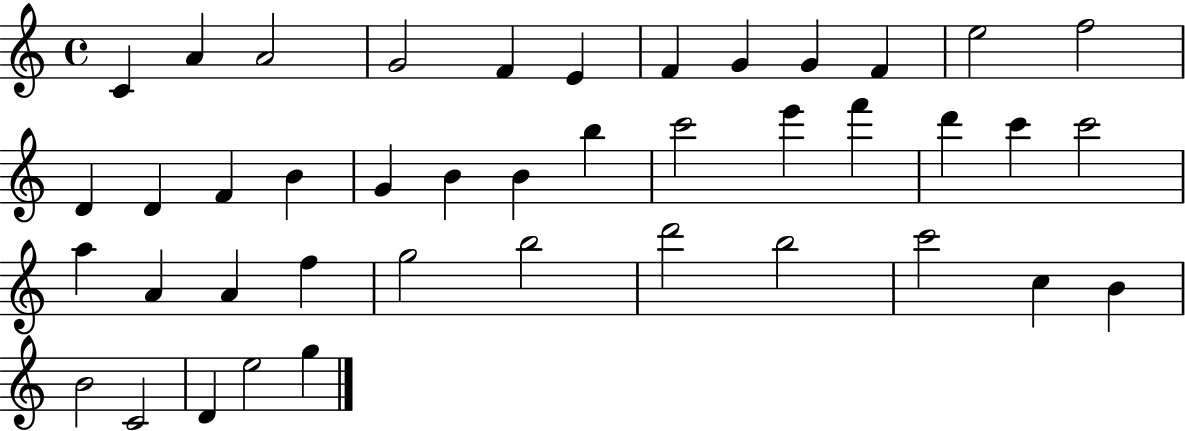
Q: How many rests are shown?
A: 0